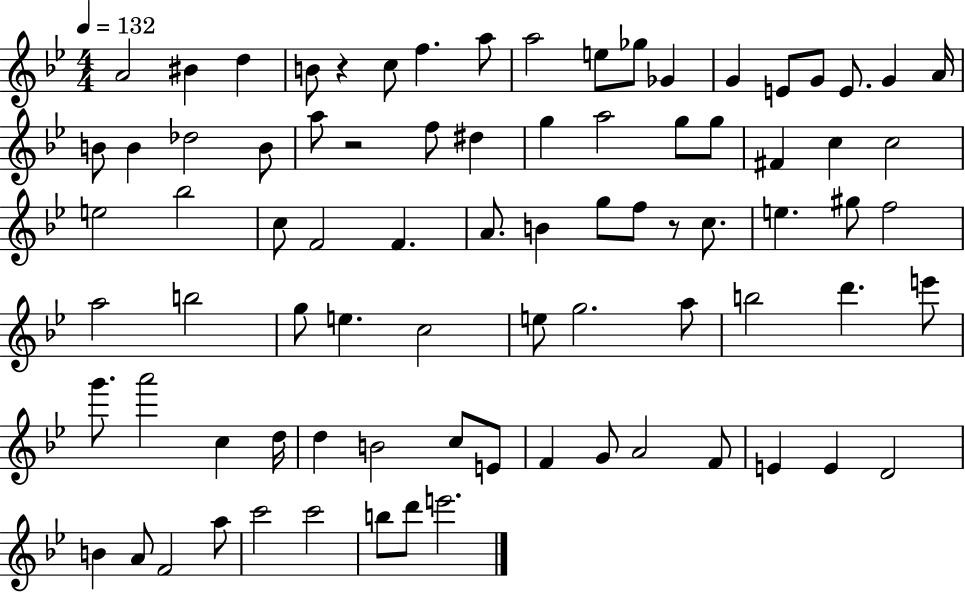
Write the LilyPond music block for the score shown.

{
  \clef treble
  \numericTimeSignature
  \time 4/4
  \key bes \major
  \tempo 4 = 132
  a'2 bis'4 d''4 | b'8 r4 c''8 f''4. a''8 | a''2 e''8 ges''8 ges'4 | g'4 e'8 g'8 e'8. g'4 a'16 | \break b'8 b'4 des''2 b'8 | a''8 r2 f''8 dis''4 | g''4 a''2 g''8 g''8 | fis'4 c''4 c''2 | \break e''2 bes''2 | c''8 f'2 f'4. | a'8. b'4 g''8 f''8 r8 c''8. | e''4. gis''8 f''2 | \break a''2 b''2 | g''8 e''4. c''2 | e''8 g''2. a''8 | b''2 d'''4. e'''8 | \break g'''8. a'''2 c''4 d''16 | d''4 b'2 c''8 e'8 | f'4 g'8 a'2 f'8 | e'4 e'4 d'2 | \break b'4 a'8 f'2 a''8 | c'''2 c'''2 | b''8 d'''8 e'''2. | \bar "|."
}